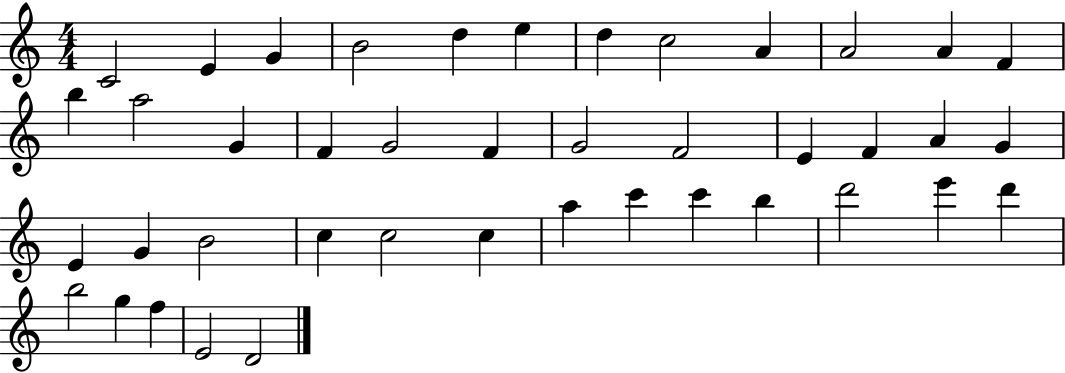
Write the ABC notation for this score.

X:1
T:
M:4/4
L:1/8
K:C
C4 E2 G2 | B4 d2 e2 | d2 c4 A2 | A4 A2 F2 |
b2 a4 G2 | F2 G4 F2 | G4 F4 | E2 F2 A2 G2 |
E2 G2 B4 | c2 c4 c2 | a2 c'2 c'2 b2 | d'4 e'2 d'2 |
b4 g2 f2 | E4 D4 |]